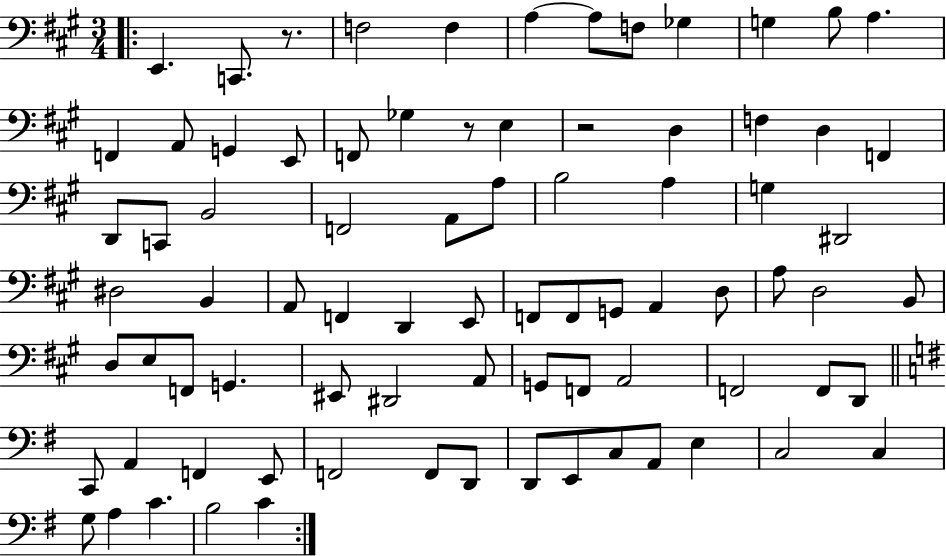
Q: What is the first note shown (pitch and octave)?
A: E2